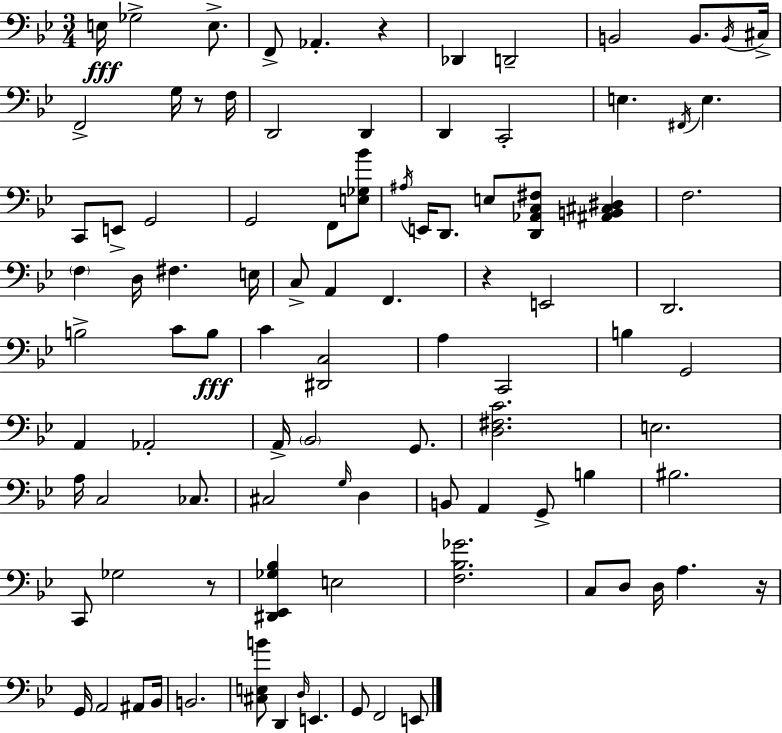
X:1
T:
M:3/4
L:1/8
K:Bb clef=bass
!fff!=E,/2 !accent!_G,4 !accent!=E,3/2 | !accent!F,, ._A,,3 z2 | _D,,2 !tenuto!=D,,4 | =B,,4 =B,,3/2 {/=B,,/2} !accent!^C,/2 |
!accent!F,,4 G,/2 z F,/2 | D,,4 D,,2 | D,,2 .C,,4 | =E,3 {/^F,,/2} =E,3 |
C,, !accent!=E,, G,,4 | G,,4 F,, [=E,_G,B] | {/^A,/2} =E,,/2 D,,3/2 =E, [D,,_A,,C,^F,] [^A,,=B,,^C,^D,]2 | F,6 |
F,2 D,/2 ^F,3 =E,/2 | !accent!C, A,,2 F,,3 | z2 =E,,4 | D,,6 |
!accent!=B,4 C !fff!=B, | C2 [^D,,C,]4 | A,2 C,,4 | =B,2 G,,4 |
A,,2 ._A,,4 | !accent!A,,/2 B,,4 G,,3/2 | [D,^F,C]6 | =E,6 |
A,/2 C,4 _C,3/2 | ^C,4 {G,/2} D,2 | =B,, A,,2 !accent!G,, =B,2 | ^B,6 |
C,, _G,4 z | [^D,,E,,_G,B,]2 =E,4 | [F,B,_G]6 | C, D, D,/2 A,3 z/2 |
G,,/2 A,,4 ^A,, B,,/2 | =B,,6 | [^C,=E,=B] D,,2 {D,/2} =E,,3 | G,, F,,4 =E,, |]